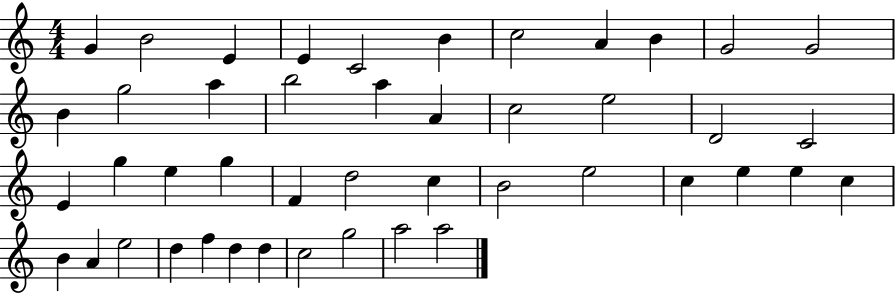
{
  \clef treble
  \numericTimeSignature
  \time 4/4
  \key c \major
  g'4 b'2 e'4 | e'4 c'2 b'4 | c''2 a'4 b'4 | g'2 g'2 | \break b'4 g''2 a''4 | b''2 a''4 a'4 | c''2 e''2 | d'2 c'2 | \break e'4 g''4 e''4 g''4 | f'4 d''2 c''4 | b'2 e''2 | c''4 e''4 e''4 c''4 | \break b'4 a'4 e''2 | d''4 f''4 d''4 d''4 | c''2 g''2 | a''2 a''2 | \break \bar "|."
}